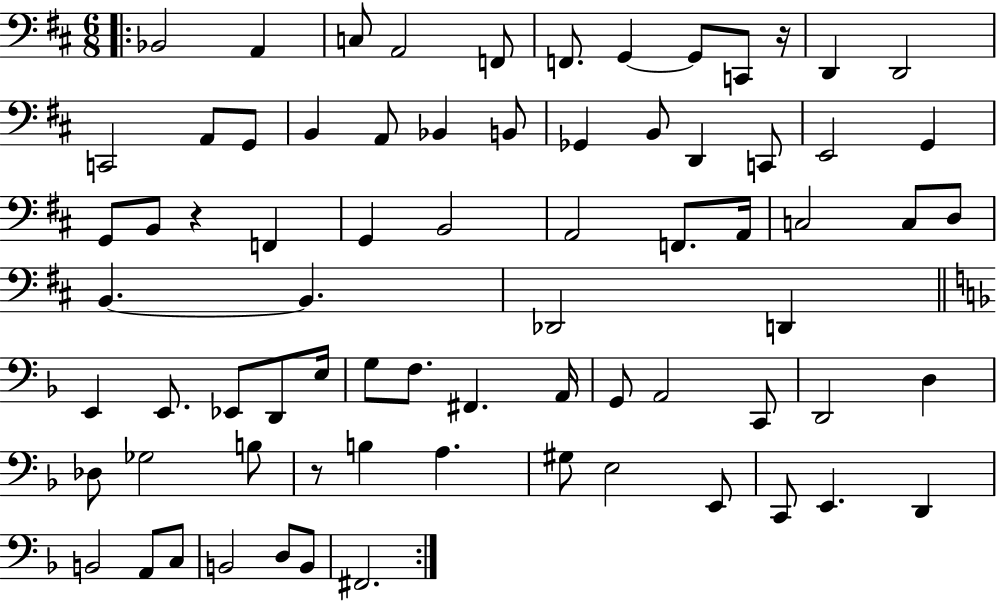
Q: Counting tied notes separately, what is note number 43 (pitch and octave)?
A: D2